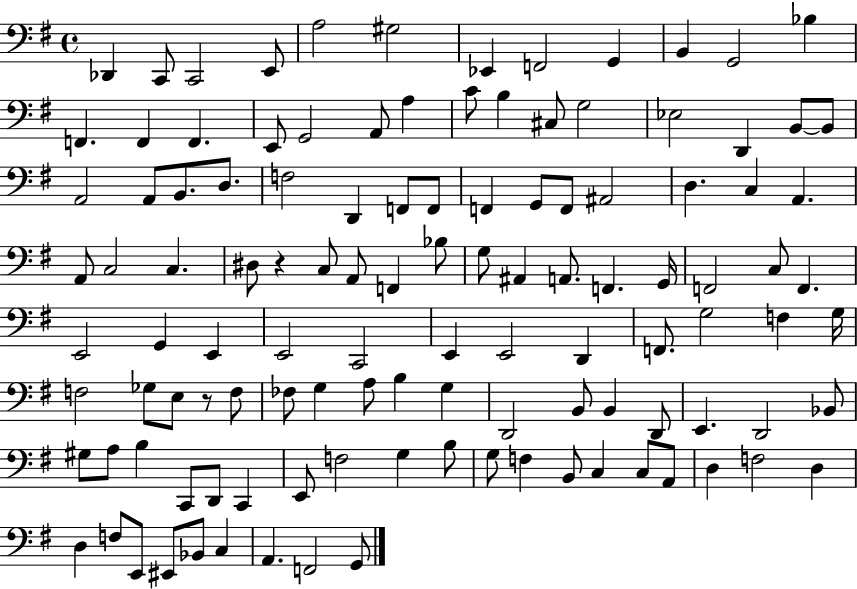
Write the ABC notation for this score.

X:1
T:
M:C
L:1/8
K:G clef=bass
_D,,2 C,, C,,4 E,, | A,4 ^G,4 | _E,,2 =F,,4 G,,2 | B,,2 G,,4 _B,2 |
=F,,3 =F,,2 =F,,3 | E,, G,,4 A,, A,2 | C B,2 ^C, G,4 | _E,4 D,,2 B,,- B,, |
A,,4 A,, B,,3/2 D,3/2 | =F,4 D,,2 =F,, =F,, | =F,,2 G,, =F,, ^A,,4 | D,3 C,2 A,,3 |
A,, C,4 C,3 | ^D, z2 C, A,, =F,,2 _B, | G, ^A,,2 =A,,3/2 =F,,3 G,,/2 | =F,,4 C, =F,,3 |
E,,4 G,,2 E,,2 | E,,4 C,,4 | E,,2 E,,4 D,,2 | =F,,3/2 G,4 =F,2 G,/2 |
=F,4 _G, E, z =F, | _F, G,2 A, B,2 G,2 | D,,4 B,, B,,2 D,, | E,,3 D,,4 _B,, |
^G, A, B,2 C,, D,, C,,2 | E,, =F,4 G,2 B, | G, =F,2 B,, C,2 C, A,, | D,2 =F,4 D,2 |
D,2 =F, E,, ^E,, _B,, C,2 | A,,3 =F,,4 G,, |]